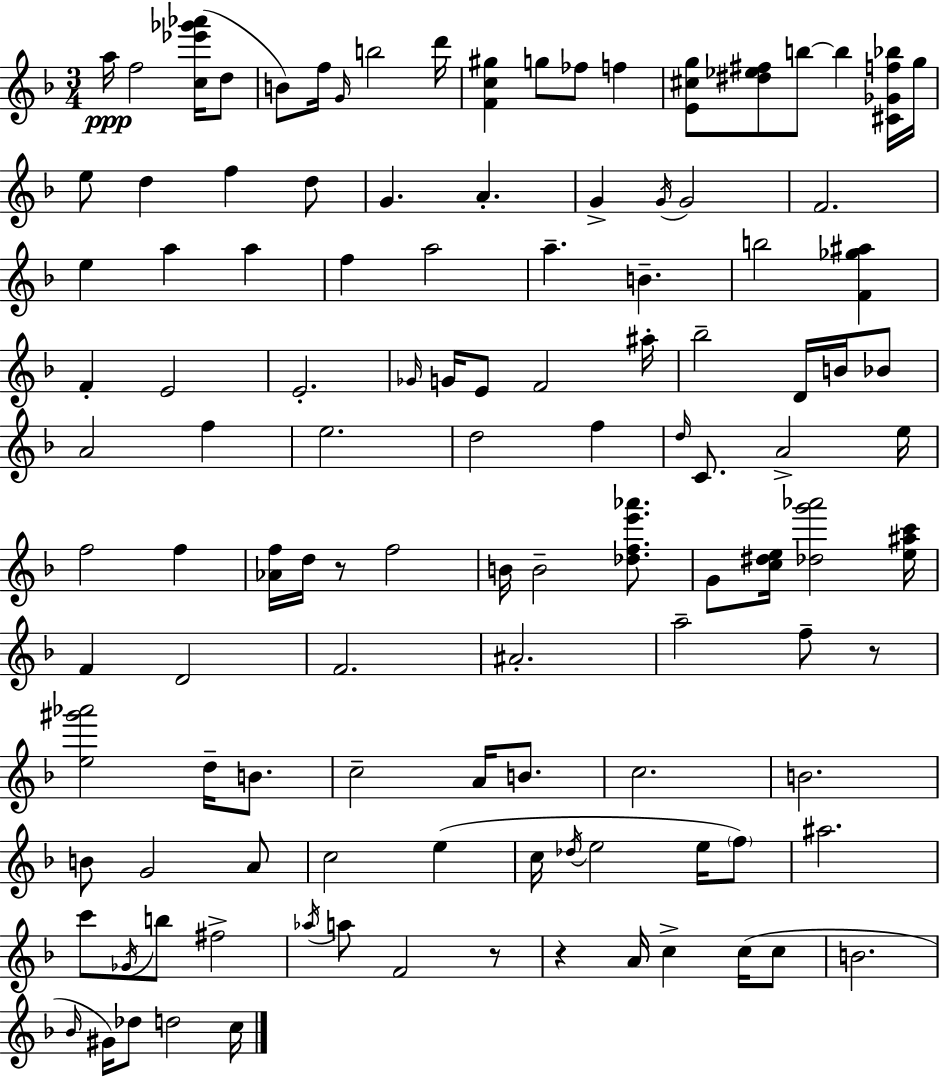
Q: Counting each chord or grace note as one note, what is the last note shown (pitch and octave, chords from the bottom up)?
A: C5